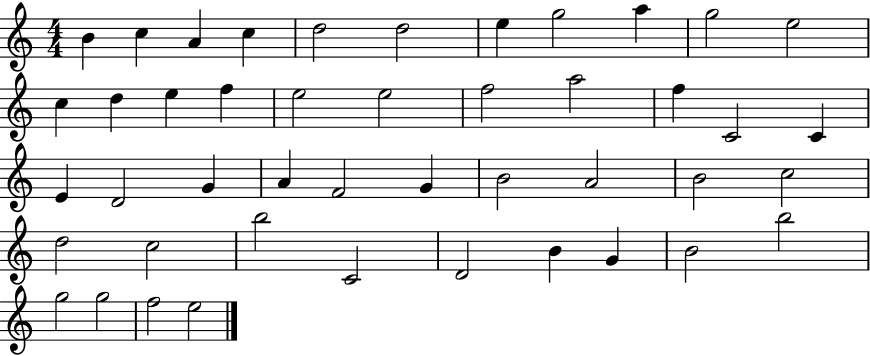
X:1
T:
M:4/4
L:1/8
K:C
B2 c2 A2 c2 | d4 d4 | e2 g4 a2 | g4 e4 |
c2 d2 e2 f2 | e4 e4 | f4 a4 | f2 C4 C2 |
E2 D4 G2 | A2 F4 G2 | B4 A4 | B4 c4 |
d4 c4 | b4 C4 | D4 B2 G2 | B4 b4 |
g4 g4 | f4 e4 |]